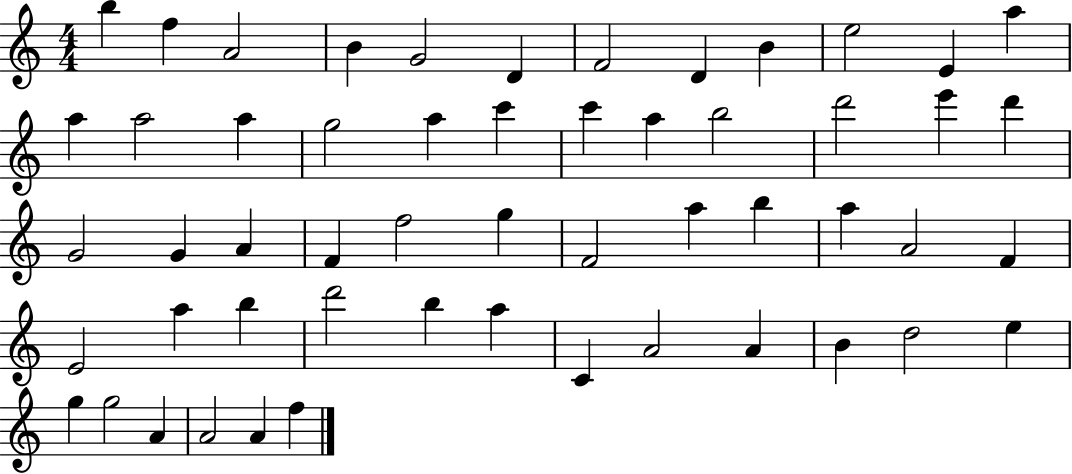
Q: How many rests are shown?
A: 0